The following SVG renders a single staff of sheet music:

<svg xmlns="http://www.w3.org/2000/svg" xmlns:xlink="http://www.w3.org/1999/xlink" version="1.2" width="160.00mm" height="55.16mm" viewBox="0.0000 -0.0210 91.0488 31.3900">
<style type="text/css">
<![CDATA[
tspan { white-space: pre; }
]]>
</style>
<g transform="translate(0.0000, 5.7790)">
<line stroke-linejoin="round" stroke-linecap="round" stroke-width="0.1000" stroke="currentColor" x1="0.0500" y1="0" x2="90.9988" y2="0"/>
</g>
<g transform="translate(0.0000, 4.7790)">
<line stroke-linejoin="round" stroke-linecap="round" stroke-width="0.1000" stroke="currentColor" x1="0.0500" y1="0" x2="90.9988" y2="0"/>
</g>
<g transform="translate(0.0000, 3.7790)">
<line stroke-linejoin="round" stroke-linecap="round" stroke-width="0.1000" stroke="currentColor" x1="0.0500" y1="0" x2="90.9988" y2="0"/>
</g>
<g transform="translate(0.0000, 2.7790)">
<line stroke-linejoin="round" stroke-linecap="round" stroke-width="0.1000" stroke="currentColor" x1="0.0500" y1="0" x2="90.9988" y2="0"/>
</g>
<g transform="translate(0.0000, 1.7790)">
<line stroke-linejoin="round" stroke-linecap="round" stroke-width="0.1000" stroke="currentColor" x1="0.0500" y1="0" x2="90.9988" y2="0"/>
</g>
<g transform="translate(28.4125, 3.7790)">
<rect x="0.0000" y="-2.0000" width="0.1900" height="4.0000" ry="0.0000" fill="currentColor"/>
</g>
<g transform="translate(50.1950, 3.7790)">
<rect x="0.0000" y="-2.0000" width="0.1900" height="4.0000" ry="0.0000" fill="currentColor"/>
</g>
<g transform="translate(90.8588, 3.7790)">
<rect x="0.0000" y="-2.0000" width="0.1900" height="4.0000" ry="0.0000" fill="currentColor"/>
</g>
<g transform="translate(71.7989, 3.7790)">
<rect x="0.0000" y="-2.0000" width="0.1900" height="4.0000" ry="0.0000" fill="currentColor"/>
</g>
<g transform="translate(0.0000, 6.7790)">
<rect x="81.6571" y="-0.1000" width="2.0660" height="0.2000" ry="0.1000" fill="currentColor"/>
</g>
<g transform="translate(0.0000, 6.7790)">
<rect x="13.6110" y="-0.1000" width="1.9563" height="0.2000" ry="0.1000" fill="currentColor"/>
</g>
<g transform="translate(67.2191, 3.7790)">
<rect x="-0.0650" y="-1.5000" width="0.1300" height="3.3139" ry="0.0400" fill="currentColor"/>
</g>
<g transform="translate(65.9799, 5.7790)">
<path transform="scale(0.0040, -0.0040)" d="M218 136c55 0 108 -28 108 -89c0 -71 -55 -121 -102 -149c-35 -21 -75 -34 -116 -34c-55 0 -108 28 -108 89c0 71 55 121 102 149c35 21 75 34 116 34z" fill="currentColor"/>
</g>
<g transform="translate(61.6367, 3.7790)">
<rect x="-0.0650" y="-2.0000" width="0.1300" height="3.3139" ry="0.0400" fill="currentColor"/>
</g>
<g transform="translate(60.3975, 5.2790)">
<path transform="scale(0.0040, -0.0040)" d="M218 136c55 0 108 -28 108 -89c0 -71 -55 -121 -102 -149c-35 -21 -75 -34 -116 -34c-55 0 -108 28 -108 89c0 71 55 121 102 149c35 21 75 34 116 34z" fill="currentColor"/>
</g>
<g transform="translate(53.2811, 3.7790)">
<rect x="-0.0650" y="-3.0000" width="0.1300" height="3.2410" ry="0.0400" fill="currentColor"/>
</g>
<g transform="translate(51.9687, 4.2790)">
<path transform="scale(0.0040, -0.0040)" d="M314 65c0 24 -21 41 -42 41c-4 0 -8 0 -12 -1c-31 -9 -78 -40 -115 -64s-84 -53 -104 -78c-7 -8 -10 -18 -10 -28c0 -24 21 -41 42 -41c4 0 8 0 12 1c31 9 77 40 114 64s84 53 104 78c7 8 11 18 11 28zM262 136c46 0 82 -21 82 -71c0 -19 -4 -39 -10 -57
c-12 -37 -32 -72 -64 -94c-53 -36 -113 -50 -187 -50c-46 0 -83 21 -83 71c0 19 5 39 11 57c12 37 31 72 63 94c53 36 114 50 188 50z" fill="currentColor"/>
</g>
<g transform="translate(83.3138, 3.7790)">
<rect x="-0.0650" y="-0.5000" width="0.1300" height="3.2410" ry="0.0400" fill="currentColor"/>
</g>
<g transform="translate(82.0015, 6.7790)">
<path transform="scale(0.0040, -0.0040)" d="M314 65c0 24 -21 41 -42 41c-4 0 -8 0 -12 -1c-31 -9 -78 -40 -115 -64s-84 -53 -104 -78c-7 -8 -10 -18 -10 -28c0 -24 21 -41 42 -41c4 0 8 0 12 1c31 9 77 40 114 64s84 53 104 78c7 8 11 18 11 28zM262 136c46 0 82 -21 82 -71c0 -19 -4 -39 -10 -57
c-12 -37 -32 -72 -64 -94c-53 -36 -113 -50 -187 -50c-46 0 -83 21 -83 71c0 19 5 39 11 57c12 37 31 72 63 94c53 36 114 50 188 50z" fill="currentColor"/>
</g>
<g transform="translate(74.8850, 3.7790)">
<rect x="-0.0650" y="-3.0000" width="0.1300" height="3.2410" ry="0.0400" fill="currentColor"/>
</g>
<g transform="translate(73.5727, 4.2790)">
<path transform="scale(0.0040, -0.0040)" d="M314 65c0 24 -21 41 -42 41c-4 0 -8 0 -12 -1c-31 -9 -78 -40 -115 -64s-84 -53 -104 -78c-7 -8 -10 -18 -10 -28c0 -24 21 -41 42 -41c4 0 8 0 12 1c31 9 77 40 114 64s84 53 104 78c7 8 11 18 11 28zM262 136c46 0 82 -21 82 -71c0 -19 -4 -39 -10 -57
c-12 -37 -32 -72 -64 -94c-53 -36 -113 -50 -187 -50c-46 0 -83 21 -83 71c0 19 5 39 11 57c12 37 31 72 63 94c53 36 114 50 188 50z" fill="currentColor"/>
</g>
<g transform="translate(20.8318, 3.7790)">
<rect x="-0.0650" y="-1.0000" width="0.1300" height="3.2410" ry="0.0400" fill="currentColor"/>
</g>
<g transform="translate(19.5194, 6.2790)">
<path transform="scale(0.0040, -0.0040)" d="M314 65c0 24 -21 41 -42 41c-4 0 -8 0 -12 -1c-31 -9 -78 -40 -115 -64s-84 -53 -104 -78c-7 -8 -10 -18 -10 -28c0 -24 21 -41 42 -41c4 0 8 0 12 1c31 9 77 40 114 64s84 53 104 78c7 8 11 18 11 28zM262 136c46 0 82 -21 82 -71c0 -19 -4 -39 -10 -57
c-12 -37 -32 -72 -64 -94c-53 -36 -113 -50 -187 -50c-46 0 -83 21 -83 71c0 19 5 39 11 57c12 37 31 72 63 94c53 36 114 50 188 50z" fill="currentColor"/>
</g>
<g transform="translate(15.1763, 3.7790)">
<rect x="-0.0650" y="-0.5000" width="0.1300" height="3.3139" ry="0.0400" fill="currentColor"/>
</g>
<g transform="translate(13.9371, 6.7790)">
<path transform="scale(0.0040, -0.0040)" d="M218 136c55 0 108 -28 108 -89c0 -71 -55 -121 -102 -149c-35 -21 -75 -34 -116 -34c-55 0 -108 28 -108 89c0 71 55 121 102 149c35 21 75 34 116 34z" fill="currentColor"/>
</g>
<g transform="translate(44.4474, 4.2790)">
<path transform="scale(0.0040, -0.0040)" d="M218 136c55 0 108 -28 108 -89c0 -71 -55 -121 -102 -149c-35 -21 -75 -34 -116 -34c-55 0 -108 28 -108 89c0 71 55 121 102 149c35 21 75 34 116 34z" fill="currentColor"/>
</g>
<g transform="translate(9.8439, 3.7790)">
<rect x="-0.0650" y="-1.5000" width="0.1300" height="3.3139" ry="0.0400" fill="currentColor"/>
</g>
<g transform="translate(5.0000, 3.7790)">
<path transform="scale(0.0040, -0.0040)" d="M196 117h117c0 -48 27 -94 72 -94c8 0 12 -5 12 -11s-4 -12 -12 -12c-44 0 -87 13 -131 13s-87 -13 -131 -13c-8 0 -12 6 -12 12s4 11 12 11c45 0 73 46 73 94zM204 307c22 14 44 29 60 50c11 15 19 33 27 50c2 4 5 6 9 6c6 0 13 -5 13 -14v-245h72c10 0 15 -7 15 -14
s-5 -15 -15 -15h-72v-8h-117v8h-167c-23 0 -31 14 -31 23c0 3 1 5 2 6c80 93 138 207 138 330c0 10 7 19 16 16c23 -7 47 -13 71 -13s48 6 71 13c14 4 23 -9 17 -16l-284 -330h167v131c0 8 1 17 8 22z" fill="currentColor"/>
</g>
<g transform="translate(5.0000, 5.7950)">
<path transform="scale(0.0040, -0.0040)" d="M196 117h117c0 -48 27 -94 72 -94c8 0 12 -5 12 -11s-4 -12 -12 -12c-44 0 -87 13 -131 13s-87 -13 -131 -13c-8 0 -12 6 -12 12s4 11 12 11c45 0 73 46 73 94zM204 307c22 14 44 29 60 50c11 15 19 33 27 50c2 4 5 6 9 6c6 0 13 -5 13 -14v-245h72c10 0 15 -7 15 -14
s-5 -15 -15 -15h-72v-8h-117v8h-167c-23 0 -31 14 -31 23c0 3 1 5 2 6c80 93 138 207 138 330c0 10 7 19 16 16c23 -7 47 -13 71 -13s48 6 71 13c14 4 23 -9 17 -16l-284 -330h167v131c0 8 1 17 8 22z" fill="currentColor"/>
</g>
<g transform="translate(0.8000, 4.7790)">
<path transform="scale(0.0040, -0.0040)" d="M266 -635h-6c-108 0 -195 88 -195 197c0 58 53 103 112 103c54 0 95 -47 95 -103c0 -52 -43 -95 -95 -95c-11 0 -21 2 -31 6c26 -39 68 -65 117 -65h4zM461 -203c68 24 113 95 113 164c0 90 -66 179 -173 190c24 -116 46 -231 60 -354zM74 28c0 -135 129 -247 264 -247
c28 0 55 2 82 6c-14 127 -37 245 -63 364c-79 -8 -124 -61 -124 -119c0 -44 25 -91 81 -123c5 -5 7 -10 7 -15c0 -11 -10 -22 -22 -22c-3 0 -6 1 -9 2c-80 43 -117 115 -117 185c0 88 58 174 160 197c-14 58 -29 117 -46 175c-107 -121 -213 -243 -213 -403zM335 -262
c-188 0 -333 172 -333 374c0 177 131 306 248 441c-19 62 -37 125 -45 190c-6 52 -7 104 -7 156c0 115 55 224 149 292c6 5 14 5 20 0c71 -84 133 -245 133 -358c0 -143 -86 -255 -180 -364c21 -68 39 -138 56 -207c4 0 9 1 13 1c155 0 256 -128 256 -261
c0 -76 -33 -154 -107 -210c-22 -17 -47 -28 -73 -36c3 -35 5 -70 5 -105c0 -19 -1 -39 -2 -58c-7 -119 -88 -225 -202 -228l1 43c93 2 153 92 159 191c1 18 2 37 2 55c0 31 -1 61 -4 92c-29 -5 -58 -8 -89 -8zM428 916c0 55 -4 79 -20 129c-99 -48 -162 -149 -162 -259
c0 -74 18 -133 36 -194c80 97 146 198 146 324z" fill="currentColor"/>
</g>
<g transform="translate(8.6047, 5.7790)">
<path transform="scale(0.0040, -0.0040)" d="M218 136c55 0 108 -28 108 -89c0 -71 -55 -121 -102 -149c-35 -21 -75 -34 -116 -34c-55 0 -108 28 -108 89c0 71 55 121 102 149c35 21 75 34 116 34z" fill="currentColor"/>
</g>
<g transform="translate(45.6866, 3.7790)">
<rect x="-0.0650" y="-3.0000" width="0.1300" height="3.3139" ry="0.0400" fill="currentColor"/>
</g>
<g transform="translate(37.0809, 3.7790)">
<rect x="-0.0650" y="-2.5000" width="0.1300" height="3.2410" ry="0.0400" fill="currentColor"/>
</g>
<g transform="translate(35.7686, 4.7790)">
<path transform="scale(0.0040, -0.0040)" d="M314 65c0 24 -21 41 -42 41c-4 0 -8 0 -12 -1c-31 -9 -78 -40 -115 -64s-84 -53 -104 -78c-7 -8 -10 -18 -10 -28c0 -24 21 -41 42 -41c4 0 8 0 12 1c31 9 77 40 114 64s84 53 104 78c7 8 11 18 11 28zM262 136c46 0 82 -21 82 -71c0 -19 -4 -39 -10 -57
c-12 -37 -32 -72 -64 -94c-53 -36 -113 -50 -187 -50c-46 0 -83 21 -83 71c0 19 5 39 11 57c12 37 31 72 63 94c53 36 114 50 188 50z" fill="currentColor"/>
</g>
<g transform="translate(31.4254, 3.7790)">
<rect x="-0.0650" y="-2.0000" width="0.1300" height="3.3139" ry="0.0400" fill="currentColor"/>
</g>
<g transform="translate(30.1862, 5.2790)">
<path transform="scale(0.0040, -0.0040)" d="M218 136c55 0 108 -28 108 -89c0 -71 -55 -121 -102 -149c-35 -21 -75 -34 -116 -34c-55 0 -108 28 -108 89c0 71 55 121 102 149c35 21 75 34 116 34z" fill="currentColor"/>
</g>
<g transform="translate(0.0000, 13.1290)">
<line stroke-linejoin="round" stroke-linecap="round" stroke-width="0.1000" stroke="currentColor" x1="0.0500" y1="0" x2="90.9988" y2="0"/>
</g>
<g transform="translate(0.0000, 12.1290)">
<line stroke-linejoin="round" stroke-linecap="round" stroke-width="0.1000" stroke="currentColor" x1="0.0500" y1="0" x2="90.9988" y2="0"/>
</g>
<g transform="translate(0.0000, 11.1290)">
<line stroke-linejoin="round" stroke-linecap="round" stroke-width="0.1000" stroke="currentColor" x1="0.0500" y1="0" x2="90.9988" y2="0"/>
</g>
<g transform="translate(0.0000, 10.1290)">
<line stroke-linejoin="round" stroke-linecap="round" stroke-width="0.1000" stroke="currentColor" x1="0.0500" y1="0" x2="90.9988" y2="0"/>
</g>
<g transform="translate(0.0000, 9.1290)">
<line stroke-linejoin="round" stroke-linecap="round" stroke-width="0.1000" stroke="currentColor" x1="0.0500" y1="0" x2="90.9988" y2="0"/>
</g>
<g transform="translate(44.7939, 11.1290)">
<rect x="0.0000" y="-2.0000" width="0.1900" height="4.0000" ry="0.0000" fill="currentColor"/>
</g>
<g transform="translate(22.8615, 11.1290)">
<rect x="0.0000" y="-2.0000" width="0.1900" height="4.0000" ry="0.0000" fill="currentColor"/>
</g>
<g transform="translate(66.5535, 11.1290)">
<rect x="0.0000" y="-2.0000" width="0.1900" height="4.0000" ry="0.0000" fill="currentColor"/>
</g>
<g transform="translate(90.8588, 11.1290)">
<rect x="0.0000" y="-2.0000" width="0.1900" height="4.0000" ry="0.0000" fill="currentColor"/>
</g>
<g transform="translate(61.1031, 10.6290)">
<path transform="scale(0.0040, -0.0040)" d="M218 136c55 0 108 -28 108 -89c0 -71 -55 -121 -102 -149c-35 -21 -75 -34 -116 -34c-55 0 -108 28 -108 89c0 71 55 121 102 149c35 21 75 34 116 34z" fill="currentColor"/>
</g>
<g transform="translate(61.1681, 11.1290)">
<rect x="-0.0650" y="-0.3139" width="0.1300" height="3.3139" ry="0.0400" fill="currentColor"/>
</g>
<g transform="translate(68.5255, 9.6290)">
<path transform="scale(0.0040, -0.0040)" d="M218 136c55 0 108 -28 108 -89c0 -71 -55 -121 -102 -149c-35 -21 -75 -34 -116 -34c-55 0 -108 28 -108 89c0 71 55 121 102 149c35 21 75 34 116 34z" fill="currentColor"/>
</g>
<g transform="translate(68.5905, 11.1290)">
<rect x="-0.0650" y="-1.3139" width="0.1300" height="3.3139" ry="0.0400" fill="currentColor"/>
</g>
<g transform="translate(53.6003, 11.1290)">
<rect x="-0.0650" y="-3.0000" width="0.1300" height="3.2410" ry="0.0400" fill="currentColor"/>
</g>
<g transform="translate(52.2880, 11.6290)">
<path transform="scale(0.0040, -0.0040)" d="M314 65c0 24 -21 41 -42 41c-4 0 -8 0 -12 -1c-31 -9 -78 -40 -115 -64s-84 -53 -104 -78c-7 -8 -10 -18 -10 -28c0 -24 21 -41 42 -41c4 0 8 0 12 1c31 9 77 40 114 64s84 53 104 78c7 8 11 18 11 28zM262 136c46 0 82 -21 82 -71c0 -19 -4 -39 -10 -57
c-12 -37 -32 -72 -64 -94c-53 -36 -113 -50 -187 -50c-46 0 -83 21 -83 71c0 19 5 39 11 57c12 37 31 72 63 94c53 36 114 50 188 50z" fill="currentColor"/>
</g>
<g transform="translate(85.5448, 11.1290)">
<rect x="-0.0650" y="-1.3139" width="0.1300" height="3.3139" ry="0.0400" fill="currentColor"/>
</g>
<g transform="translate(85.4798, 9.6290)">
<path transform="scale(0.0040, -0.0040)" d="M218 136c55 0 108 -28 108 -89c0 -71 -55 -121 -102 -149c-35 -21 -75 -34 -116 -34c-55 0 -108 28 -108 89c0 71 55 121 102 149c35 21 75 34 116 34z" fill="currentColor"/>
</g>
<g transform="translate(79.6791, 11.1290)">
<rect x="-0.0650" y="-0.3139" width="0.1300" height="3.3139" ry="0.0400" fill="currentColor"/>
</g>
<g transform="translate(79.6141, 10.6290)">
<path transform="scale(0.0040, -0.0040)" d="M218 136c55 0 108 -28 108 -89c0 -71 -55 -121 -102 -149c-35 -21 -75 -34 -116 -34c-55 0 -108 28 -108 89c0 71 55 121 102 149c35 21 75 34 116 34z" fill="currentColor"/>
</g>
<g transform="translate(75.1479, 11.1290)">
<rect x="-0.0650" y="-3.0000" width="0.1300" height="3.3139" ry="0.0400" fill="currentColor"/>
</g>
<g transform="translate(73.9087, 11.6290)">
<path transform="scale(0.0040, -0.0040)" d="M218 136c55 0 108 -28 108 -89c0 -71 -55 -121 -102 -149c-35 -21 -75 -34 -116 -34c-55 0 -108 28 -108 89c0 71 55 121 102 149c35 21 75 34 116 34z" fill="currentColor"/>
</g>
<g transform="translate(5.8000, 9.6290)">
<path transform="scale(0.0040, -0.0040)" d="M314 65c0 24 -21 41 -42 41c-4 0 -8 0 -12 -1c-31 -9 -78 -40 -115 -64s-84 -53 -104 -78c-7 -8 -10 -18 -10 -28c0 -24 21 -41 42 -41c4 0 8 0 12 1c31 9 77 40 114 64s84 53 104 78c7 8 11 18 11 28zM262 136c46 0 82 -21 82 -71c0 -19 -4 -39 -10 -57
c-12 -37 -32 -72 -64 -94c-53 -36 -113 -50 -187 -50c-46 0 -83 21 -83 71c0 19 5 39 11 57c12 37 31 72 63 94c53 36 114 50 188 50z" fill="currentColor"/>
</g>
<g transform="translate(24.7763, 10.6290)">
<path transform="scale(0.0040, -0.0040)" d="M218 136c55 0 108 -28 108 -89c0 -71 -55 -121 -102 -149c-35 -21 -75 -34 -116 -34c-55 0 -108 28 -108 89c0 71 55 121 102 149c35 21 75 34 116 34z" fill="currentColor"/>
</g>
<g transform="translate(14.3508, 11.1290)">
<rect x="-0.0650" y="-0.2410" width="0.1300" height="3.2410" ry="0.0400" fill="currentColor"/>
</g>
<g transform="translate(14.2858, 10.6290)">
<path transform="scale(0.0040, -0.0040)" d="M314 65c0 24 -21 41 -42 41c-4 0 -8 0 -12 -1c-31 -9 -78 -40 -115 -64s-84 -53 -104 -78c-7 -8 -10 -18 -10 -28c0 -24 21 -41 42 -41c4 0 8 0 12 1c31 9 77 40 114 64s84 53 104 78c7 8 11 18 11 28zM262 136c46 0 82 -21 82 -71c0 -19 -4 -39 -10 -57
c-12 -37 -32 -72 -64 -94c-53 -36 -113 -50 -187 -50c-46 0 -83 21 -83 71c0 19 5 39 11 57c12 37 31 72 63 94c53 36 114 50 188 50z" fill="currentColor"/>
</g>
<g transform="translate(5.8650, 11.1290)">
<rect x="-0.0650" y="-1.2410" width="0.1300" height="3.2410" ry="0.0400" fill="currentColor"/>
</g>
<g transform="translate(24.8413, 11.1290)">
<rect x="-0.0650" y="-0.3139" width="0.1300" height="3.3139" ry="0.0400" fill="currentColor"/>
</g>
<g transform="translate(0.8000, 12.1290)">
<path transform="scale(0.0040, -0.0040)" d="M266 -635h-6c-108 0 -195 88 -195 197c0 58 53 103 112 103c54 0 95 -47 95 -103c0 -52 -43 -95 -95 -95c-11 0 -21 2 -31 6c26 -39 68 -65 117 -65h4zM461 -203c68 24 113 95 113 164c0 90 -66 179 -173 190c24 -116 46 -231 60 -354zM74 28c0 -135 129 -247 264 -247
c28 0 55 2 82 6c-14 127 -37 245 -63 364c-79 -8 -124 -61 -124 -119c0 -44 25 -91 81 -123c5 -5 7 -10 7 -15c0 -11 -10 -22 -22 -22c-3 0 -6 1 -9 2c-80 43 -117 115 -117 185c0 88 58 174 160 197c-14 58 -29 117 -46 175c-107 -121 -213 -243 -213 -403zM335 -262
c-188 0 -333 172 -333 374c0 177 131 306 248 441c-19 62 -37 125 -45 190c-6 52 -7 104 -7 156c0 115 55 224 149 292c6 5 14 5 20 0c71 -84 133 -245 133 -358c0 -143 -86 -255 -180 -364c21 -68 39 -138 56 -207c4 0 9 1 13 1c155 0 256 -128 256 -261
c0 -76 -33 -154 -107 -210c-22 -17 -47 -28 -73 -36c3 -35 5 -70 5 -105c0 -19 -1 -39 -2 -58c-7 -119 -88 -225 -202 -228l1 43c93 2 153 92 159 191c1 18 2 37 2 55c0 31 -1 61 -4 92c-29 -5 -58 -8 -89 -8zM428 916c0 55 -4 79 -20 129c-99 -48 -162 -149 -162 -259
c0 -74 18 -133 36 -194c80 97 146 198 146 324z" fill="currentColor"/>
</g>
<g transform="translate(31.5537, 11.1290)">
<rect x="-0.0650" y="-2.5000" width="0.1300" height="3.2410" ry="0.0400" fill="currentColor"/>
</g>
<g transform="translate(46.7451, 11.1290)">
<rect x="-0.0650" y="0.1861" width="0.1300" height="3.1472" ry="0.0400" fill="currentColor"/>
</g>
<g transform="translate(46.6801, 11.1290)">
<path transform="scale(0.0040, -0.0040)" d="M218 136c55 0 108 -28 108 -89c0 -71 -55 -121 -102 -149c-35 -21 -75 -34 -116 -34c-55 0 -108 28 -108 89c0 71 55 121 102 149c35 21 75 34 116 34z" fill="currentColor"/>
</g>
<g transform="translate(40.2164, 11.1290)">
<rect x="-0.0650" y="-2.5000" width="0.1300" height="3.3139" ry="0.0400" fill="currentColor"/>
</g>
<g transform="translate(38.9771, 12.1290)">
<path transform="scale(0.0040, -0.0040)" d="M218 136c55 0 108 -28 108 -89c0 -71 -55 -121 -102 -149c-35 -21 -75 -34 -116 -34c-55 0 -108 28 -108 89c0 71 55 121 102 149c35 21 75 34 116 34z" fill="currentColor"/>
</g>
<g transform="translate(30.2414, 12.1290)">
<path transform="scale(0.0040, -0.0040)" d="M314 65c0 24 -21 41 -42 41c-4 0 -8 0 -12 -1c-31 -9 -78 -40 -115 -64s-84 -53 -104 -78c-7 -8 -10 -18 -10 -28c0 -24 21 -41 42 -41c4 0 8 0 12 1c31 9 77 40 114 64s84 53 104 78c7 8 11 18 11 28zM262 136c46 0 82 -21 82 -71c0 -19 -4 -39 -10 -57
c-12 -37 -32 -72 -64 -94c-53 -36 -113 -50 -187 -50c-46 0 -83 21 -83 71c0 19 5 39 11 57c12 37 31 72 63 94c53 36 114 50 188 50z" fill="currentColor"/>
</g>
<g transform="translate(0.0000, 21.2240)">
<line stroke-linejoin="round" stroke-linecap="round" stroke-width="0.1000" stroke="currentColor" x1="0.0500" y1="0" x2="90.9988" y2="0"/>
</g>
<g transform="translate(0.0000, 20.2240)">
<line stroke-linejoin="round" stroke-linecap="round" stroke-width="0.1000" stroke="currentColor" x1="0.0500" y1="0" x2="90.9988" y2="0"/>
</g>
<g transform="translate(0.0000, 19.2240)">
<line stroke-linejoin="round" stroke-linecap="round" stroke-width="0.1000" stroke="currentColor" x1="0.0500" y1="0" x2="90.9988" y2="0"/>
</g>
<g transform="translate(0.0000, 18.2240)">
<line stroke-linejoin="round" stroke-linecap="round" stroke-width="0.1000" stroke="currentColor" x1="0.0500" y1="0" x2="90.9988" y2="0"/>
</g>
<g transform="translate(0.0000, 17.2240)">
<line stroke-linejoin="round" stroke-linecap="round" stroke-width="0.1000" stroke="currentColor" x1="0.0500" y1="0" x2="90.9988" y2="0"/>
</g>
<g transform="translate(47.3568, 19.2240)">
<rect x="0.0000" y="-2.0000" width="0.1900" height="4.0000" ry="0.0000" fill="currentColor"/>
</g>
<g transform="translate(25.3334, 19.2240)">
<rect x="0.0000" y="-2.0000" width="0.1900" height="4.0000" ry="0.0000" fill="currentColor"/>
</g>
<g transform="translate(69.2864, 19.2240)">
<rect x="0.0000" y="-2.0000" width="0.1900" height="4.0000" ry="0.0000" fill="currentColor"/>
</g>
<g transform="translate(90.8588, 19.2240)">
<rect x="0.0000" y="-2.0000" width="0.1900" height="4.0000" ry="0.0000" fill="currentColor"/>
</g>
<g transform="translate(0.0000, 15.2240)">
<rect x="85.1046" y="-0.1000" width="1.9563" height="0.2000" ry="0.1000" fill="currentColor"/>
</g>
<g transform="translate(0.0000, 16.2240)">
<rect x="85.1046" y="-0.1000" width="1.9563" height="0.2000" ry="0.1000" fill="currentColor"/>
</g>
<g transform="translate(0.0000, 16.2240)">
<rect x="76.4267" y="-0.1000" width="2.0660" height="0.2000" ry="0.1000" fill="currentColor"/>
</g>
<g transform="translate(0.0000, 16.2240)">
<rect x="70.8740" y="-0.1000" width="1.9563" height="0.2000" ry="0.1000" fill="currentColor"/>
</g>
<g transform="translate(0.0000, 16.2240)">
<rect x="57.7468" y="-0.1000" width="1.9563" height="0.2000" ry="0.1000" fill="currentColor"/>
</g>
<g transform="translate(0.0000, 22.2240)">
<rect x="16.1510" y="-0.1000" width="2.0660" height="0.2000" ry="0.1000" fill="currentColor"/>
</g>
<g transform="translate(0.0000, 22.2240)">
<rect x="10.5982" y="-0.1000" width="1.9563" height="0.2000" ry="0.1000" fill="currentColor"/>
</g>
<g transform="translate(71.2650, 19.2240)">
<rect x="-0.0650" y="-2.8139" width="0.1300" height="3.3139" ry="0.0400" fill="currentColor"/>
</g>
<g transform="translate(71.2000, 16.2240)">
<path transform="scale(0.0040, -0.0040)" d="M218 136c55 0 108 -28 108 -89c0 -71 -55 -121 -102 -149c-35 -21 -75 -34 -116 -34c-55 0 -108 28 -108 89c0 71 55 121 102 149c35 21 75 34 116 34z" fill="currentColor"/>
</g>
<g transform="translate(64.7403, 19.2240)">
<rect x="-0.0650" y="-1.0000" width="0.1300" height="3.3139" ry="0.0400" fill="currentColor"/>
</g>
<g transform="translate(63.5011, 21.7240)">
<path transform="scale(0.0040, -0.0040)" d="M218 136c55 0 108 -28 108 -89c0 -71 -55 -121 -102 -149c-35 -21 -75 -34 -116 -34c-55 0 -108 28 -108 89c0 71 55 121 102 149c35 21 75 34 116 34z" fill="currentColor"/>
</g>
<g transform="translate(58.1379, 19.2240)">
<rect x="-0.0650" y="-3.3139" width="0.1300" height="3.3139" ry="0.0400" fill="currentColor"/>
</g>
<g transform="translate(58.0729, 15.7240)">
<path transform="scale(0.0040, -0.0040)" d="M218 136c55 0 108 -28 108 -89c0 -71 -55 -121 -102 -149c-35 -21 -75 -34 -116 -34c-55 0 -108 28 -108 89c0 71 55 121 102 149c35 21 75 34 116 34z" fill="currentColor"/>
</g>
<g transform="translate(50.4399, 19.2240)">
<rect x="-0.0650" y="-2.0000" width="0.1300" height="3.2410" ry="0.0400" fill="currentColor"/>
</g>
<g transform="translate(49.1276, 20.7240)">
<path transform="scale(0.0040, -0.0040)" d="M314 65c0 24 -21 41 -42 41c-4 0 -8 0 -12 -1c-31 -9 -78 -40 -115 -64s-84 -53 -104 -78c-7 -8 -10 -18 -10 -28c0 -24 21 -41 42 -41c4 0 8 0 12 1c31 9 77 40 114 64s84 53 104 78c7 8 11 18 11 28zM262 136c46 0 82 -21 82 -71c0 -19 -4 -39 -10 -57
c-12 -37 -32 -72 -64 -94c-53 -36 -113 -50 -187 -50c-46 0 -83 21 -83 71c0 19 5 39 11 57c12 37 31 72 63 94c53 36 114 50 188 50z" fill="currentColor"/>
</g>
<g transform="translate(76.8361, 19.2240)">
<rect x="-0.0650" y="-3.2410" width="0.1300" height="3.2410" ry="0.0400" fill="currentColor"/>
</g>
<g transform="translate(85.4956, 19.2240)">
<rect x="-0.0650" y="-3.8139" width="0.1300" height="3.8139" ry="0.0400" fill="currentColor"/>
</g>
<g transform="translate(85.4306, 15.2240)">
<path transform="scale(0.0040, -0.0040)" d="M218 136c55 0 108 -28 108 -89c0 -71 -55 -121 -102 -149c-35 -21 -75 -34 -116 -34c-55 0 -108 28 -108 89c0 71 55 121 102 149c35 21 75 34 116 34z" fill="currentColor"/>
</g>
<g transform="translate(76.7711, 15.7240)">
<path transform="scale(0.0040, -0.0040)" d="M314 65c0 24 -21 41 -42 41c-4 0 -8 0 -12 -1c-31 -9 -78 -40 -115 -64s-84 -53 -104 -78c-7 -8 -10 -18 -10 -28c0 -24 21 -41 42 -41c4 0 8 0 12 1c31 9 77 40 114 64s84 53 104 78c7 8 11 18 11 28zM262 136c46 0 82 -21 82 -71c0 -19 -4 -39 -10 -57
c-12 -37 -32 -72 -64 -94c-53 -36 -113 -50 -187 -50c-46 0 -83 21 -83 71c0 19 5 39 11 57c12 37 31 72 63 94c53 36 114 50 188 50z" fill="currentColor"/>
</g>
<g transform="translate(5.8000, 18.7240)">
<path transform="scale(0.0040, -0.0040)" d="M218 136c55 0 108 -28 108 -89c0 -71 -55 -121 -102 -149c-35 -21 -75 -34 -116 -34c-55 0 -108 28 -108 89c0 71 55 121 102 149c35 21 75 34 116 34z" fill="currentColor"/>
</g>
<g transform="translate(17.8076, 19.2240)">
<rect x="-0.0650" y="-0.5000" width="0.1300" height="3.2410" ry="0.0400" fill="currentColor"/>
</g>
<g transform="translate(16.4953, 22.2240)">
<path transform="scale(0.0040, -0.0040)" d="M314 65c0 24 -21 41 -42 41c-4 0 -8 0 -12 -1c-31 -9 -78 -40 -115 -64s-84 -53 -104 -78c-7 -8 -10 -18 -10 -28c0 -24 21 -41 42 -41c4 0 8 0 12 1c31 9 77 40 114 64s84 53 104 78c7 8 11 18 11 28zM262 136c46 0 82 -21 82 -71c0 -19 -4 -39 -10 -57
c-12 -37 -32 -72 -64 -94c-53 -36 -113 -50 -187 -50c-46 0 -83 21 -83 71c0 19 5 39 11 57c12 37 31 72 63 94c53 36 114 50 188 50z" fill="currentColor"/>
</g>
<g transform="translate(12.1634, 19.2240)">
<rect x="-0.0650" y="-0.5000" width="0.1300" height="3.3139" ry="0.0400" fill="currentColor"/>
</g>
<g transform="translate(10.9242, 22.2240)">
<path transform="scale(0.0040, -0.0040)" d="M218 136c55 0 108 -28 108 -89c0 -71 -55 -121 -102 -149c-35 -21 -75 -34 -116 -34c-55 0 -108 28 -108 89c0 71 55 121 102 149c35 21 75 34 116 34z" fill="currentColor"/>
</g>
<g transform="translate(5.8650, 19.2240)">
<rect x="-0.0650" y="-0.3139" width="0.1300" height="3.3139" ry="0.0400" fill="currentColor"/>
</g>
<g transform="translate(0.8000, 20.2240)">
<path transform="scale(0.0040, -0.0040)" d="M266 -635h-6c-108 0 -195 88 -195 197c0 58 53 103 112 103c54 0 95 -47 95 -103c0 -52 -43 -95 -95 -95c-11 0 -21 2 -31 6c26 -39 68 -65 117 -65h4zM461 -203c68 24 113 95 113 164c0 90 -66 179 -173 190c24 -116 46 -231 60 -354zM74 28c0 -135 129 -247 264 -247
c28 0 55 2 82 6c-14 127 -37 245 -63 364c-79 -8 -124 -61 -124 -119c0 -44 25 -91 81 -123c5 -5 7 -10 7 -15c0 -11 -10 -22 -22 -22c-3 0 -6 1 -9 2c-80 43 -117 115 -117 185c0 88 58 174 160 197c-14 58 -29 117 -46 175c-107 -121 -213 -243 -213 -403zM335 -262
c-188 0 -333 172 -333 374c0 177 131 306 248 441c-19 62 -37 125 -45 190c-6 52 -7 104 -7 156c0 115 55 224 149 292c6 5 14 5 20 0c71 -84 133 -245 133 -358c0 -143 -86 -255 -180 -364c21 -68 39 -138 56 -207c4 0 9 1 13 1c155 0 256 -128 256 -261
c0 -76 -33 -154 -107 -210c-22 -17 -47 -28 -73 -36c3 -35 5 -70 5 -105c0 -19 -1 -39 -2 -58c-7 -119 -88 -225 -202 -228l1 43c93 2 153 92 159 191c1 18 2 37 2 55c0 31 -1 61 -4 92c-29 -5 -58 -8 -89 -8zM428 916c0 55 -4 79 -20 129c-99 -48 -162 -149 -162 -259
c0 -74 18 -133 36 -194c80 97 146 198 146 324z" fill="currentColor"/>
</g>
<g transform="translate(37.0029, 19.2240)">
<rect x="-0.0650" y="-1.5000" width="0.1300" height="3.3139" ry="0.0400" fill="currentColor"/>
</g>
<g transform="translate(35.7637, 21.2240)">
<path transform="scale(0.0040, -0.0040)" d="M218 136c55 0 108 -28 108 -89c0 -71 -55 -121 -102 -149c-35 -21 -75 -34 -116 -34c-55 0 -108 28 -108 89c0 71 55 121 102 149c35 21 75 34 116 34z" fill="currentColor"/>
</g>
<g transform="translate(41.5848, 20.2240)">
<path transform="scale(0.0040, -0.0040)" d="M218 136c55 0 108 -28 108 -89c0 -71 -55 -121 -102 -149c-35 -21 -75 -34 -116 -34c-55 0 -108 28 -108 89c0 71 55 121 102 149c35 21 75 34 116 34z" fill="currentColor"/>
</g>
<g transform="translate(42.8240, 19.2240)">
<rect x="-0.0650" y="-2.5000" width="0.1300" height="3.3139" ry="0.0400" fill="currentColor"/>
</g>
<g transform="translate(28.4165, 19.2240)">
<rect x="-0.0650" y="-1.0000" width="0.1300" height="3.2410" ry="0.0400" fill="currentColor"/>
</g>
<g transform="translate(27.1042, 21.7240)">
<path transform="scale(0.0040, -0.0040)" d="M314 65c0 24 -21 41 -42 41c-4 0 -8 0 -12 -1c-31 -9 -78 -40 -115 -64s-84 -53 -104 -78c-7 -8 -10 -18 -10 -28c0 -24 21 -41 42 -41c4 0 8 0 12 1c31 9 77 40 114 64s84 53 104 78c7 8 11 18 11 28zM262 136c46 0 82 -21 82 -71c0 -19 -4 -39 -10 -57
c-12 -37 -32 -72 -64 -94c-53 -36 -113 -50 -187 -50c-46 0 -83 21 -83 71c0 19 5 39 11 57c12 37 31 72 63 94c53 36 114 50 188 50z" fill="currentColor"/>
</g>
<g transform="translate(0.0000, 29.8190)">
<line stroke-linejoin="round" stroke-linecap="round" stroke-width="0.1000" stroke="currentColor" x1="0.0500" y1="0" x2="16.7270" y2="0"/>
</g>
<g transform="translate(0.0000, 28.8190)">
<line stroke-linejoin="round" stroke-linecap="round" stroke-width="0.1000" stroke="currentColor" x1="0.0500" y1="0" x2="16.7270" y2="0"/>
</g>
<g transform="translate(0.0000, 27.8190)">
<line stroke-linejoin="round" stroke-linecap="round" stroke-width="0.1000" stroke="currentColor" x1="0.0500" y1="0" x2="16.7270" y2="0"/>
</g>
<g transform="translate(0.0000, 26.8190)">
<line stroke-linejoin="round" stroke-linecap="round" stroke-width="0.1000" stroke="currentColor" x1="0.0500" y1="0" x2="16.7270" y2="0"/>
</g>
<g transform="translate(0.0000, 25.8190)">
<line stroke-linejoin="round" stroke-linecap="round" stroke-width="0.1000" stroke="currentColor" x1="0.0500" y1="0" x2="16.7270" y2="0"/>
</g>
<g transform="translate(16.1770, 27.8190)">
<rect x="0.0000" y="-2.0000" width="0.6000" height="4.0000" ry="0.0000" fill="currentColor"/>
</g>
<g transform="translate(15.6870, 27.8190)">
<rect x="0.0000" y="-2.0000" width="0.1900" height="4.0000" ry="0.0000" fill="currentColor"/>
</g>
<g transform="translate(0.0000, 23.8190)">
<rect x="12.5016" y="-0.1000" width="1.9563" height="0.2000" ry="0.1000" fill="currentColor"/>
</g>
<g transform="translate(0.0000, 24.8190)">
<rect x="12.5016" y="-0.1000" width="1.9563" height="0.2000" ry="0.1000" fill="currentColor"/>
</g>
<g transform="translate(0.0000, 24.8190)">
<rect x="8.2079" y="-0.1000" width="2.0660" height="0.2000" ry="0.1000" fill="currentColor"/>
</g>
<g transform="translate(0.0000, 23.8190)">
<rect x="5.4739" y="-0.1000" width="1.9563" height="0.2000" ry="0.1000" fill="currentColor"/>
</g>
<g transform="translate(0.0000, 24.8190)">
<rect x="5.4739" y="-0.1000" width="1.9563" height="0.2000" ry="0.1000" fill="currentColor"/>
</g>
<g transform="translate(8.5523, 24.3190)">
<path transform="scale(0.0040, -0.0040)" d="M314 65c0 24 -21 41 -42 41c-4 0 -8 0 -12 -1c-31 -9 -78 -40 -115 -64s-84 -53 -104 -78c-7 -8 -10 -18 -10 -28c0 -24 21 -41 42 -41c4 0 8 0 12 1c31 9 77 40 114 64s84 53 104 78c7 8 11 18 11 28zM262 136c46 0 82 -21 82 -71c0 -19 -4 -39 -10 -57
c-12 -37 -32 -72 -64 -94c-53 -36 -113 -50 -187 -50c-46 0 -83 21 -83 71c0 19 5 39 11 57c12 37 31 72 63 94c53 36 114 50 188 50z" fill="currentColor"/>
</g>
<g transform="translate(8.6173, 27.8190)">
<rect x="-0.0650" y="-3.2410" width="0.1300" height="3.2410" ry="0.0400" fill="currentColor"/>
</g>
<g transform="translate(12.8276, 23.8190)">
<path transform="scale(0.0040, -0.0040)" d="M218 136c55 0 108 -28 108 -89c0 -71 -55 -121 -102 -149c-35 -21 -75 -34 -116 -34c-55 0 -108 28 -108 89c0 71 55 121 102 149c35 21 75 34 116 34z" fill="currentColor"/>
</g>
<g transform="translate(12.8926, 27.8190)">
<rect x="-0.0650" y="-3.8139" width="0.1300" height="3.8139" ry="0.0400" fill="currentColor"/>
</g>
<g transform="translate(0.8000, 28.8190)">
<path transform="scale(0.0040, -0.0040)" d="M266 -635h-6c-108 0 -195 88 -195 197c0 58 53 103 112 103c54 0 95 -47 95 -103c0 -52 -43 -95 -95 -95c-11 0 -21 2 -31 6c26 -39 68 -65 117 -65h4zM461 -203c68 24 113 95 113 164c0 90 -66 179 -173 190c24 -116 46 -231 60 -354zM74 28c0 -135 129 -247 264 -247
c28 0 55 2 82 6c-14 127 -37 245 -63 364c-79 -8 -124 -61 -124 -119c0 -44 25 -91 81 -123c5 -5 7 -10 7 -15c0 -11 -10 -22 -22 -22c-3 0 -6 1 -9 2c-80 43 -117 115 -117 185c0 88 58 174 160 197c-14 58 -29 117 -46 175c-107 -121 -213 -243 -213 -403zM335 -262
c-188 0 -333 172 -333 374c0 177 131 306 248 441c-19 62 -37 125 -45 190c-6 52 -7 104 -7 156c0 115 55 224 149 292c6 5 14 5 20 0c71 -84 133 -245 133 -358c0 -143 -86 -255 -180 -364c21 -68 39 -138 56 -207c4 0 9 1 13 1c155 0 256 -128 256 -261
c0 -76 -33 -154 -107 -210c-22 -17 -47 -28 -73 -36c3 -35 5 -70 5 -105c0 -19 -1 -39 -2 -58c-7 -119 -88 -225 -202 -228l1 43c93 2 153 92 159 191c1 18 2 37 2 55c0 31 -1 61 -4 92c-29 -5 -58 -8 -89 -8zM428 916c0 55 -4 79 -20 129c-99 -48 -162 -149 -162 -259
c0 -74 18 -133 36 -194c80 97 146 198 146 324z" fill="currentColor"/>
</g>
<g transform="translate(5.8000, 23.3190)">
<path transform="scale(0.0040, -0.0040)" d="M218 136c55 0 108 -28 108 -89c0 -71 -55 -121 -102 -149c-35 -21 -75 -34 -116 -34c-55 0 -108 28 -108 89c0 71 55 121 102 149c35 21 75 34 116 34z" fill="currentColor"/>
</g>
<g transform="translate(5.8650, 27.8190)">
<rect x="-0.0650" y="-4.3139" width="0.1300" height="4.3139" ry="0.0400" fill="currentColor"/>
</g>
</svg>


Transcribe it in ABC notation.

X:1
T:
M:4/4
L:1/8
K:C
E2 C2 D4 | F2 G4 A2 | A4 F2 E2 | A4 C4 |
e4 c4 | c2 G4 G2 | B2 A4 c2 | e2 A2 c2 e2 |
c2 C2 C4 | D4 E2 G2 | F4 b2 D2 | a2 b4 c'2 |
d'2 b4 c'2 |]